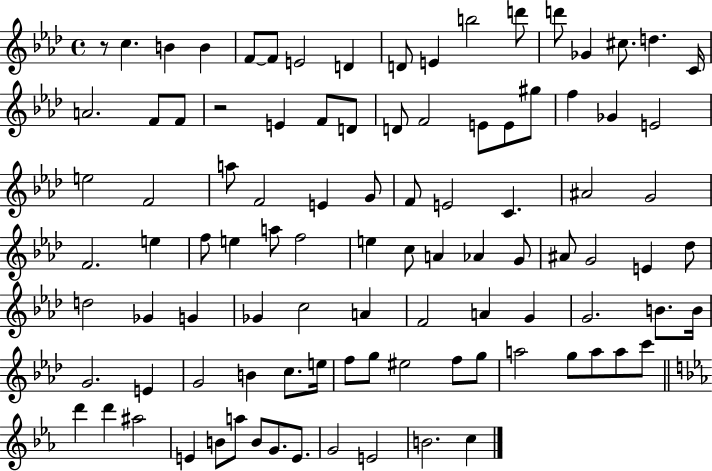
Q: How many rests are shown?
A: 2